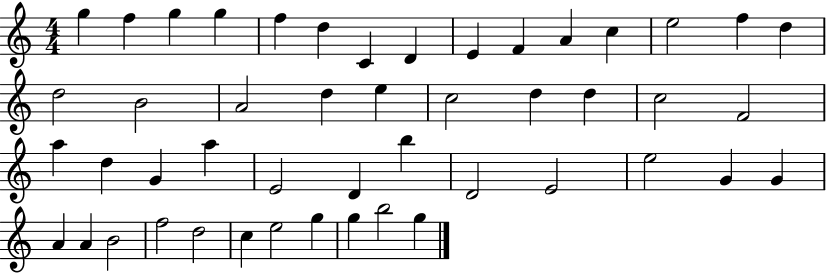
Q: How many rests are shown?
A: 0